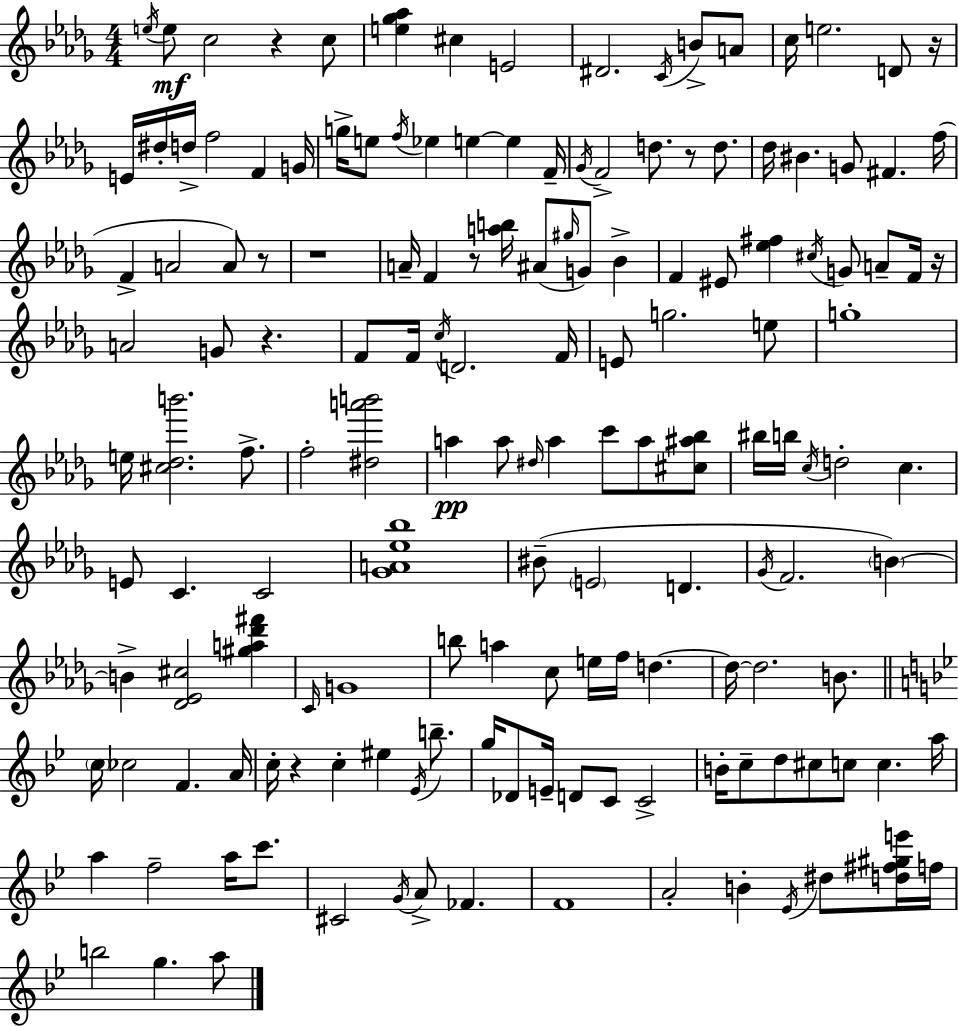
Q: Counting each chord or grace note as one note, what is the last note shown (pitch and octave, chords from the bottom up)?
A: A5